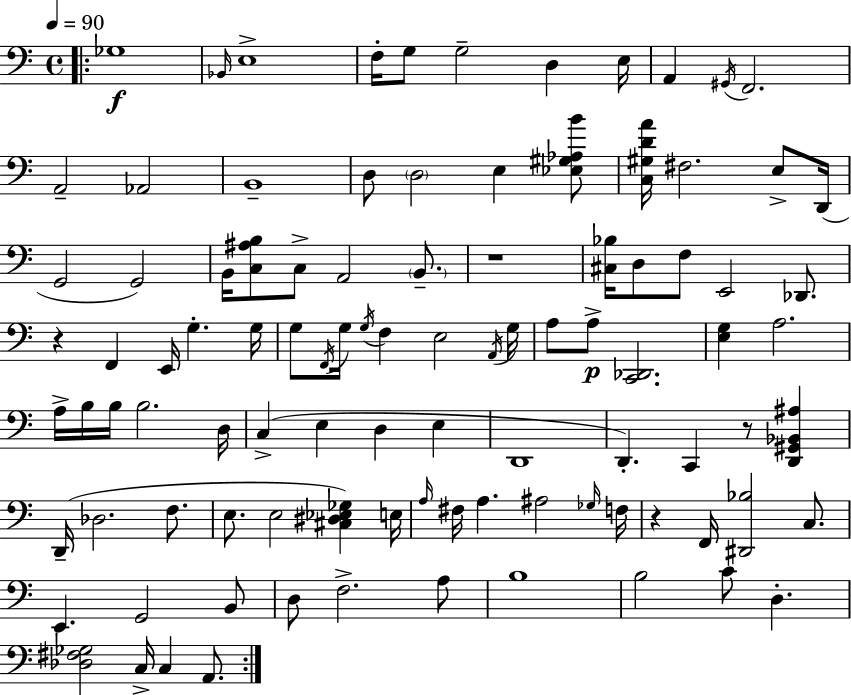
Gb3/w {Bb2/s} E3/w F3/s G3/e G3/h D3/q E3/s A2/q {G#2/s} F2/h. A2/h Ab2/h B2/w D3/e D3/h E3/q [Eb3,G#3,Ab3,B4]/e [C3,G#3,D4,A4]/s F#3/h. E3/e D2/s G2/h G2/h B2/s [C3,A#3,B3]/e C3/e A2/h B2/e. R/w [C#3,Bb3]/s D3/e F3/e E2/h Db2/e. R/q F2/q E2/s G3/q. G3/s G3/e {F2/s} G3/s {G3/s} F3/q E3/h {A2/s} G3/s A3/e A3/e [C2,Db2]/h. [E3,G3]/q A3/h. A3/s B3/s B3/s B3/h. D3/s C3/q E3/q D3/q E3/q D2/w D2/q. C2/q R/e [D2,G#2,Bb2,A#3]/q D2/s Db3/h. F3/e. E3/e. E3/h [C#3,D#3,Eb3,Gb3]/q E3/s {A3/s} F#3/s A3/q. A#3/h {Gb3/s} F3/s R/q F2/s [D#2,Bb3]/h C3/e. E2/q. G2/h B2/e D3/e F3/h. A3/e B3/w B3/h C4/e D3/q. [Db3,F#3,Gb3]/h C3/s C3/q A2/e.